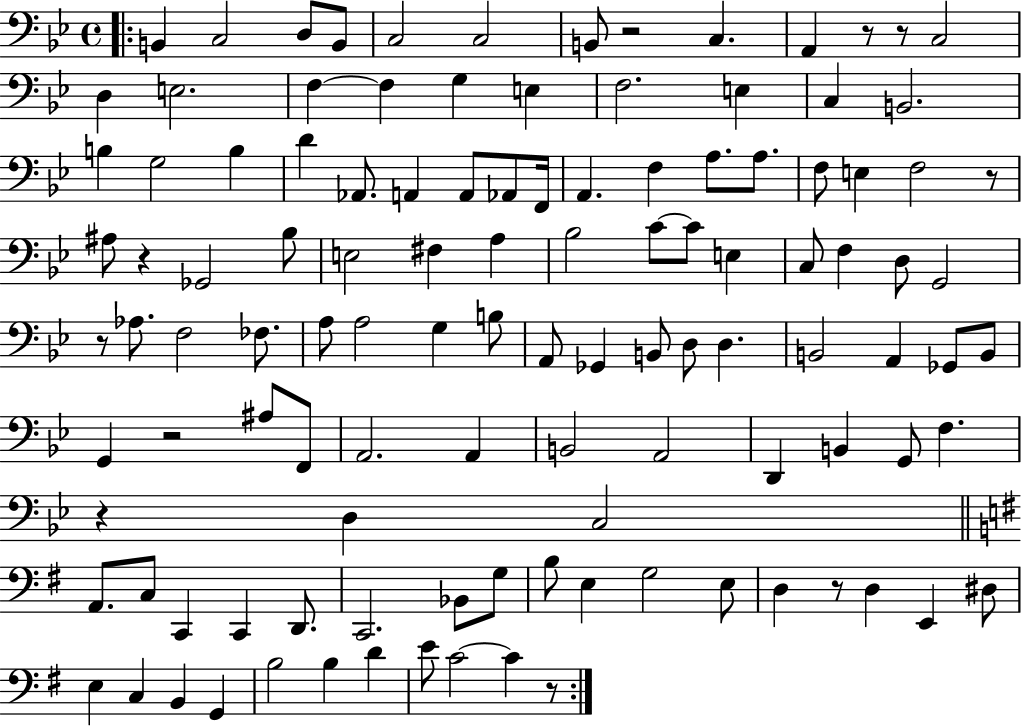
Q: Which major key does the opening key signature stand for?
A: Bb major